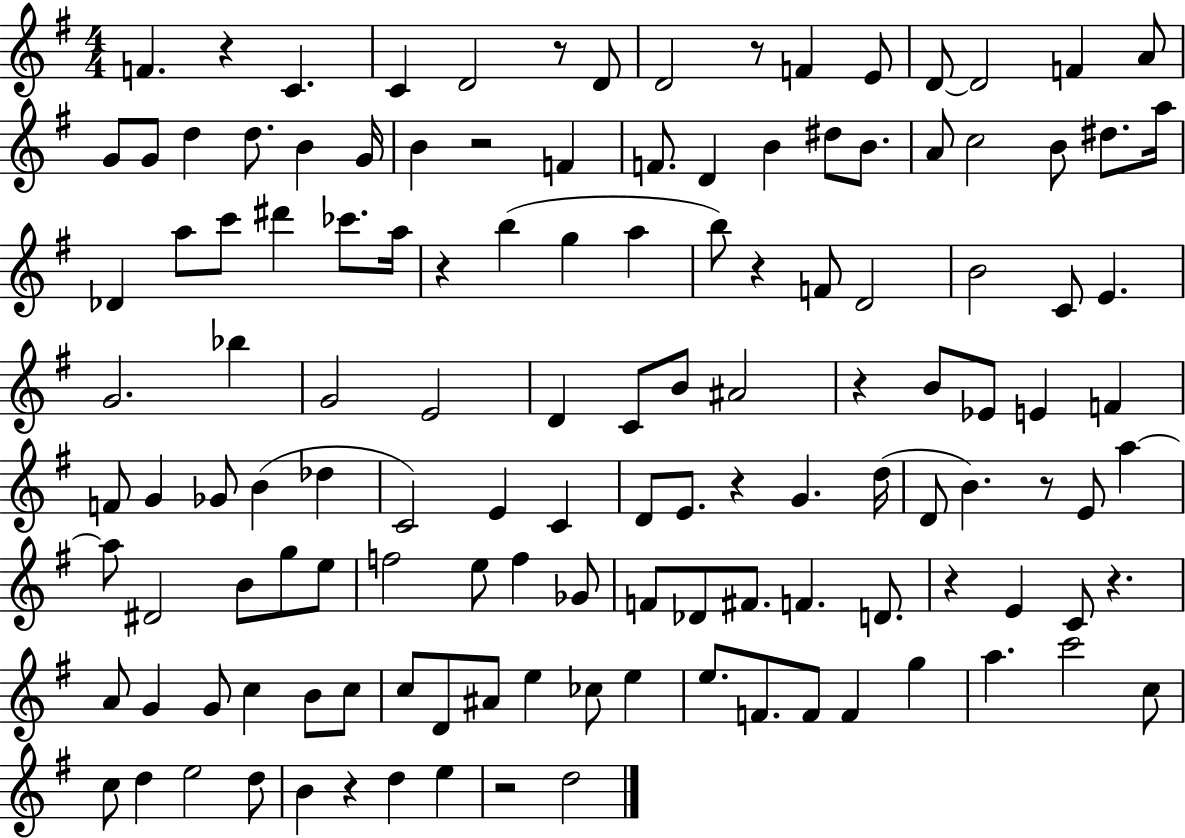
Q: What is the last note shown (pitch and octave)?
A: D5